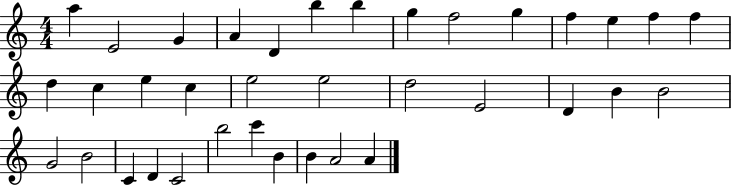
A5/q E4/h G4/q A4/q D4/q B5/q B5/q G5/q F5/h G5/q F5/q E5/q F5/q F5/q D5/q C5/q E5/q C5/q E5/h E5/h D5/h E4/h D4/q B4/q B4/h G4/h B4/h C4/q D4/q C4/h B5/h C6/q B4/q B4/q A4/h A4/q